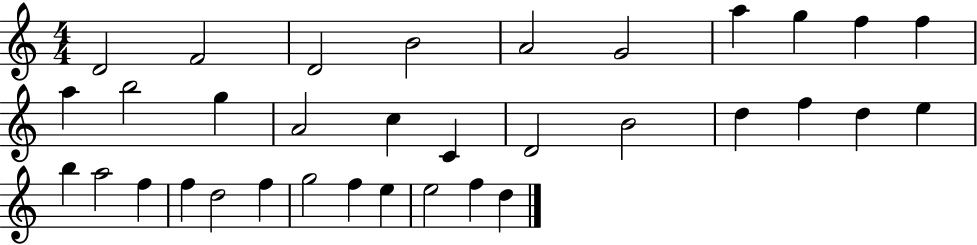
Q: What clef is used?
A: treble